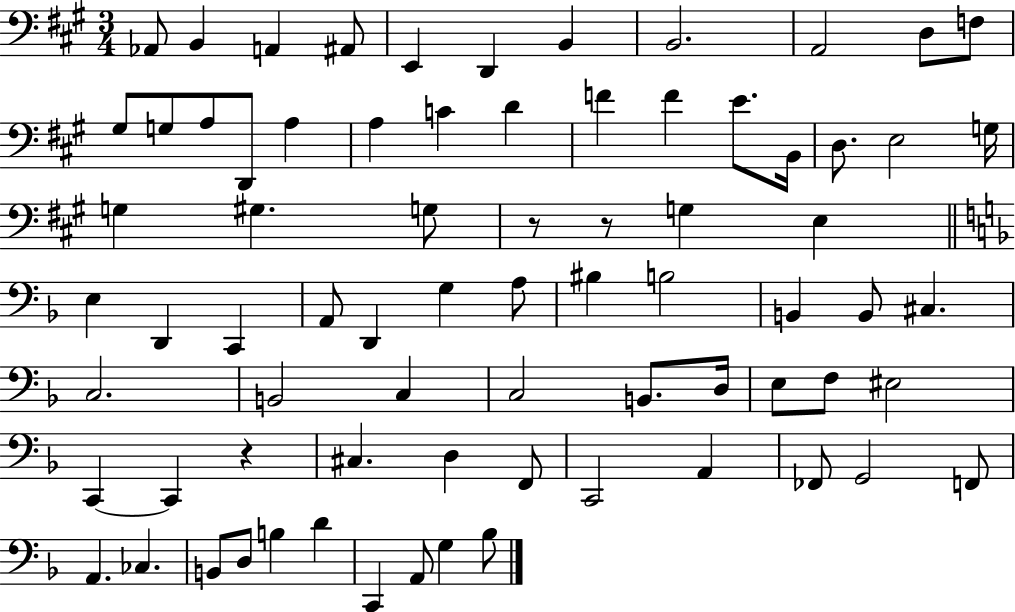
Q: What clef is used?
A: bass